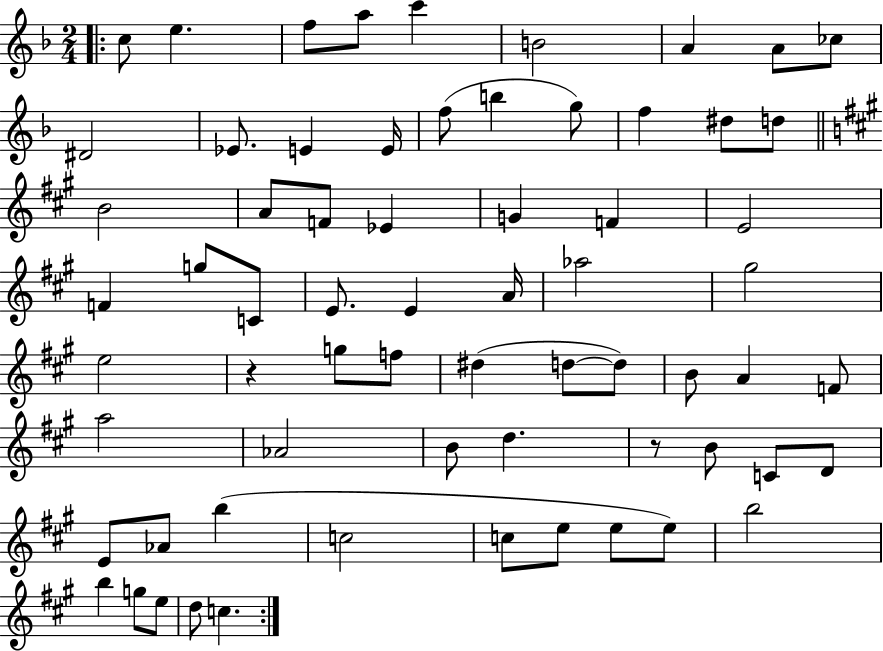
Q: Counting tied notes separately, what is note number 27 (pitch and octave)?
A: F4